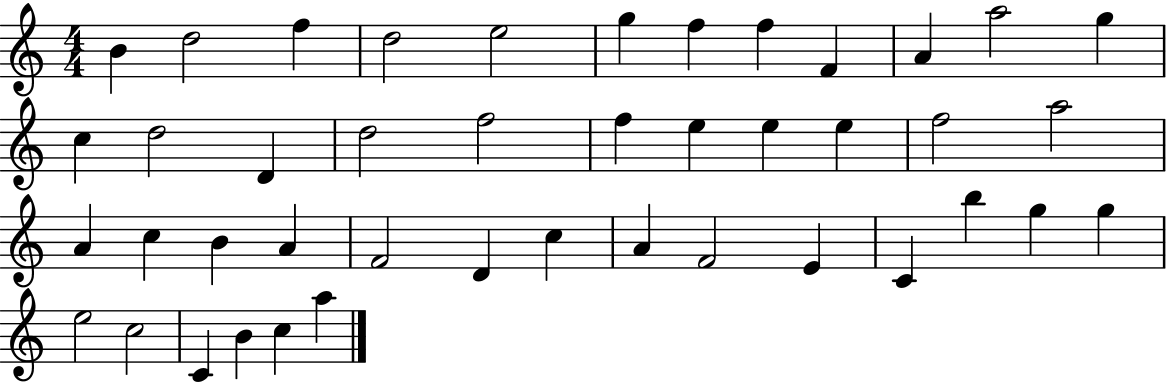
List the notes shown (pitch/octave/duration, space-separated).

B4/q D5/h F5/q D5/h E5/h G5/q F5/q F5/q F4/q A4/q A5/h G5/q C5/q D5/h D4/q D5/h F5/h F5/q E5/q E5/q E5/q F5/h A5/h A4/q C5/q B4/q A4/q F4/h D4/q C5/q A4/q F4/h E4/q C4/q B5/q G5/q G5/q E5/h C5/h C4/q B4/q C5/q A5/q